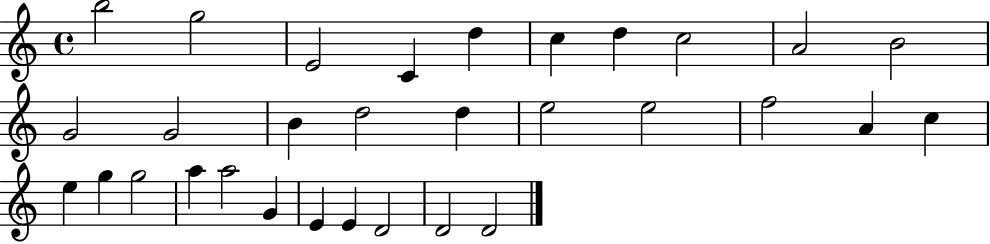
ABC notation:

X:1
T:
M:C
L:1/8
K:C
b4 g4 | E4 C2 d2 | c2 d2 c4 | A4 B4 |
G4 G4 | B2 d4 d2 | e4 e4 | f4 A2 c2 |
e2 g2 g4 | a2 a4 G2 | E2 E2 D4 | D4 D4 |]